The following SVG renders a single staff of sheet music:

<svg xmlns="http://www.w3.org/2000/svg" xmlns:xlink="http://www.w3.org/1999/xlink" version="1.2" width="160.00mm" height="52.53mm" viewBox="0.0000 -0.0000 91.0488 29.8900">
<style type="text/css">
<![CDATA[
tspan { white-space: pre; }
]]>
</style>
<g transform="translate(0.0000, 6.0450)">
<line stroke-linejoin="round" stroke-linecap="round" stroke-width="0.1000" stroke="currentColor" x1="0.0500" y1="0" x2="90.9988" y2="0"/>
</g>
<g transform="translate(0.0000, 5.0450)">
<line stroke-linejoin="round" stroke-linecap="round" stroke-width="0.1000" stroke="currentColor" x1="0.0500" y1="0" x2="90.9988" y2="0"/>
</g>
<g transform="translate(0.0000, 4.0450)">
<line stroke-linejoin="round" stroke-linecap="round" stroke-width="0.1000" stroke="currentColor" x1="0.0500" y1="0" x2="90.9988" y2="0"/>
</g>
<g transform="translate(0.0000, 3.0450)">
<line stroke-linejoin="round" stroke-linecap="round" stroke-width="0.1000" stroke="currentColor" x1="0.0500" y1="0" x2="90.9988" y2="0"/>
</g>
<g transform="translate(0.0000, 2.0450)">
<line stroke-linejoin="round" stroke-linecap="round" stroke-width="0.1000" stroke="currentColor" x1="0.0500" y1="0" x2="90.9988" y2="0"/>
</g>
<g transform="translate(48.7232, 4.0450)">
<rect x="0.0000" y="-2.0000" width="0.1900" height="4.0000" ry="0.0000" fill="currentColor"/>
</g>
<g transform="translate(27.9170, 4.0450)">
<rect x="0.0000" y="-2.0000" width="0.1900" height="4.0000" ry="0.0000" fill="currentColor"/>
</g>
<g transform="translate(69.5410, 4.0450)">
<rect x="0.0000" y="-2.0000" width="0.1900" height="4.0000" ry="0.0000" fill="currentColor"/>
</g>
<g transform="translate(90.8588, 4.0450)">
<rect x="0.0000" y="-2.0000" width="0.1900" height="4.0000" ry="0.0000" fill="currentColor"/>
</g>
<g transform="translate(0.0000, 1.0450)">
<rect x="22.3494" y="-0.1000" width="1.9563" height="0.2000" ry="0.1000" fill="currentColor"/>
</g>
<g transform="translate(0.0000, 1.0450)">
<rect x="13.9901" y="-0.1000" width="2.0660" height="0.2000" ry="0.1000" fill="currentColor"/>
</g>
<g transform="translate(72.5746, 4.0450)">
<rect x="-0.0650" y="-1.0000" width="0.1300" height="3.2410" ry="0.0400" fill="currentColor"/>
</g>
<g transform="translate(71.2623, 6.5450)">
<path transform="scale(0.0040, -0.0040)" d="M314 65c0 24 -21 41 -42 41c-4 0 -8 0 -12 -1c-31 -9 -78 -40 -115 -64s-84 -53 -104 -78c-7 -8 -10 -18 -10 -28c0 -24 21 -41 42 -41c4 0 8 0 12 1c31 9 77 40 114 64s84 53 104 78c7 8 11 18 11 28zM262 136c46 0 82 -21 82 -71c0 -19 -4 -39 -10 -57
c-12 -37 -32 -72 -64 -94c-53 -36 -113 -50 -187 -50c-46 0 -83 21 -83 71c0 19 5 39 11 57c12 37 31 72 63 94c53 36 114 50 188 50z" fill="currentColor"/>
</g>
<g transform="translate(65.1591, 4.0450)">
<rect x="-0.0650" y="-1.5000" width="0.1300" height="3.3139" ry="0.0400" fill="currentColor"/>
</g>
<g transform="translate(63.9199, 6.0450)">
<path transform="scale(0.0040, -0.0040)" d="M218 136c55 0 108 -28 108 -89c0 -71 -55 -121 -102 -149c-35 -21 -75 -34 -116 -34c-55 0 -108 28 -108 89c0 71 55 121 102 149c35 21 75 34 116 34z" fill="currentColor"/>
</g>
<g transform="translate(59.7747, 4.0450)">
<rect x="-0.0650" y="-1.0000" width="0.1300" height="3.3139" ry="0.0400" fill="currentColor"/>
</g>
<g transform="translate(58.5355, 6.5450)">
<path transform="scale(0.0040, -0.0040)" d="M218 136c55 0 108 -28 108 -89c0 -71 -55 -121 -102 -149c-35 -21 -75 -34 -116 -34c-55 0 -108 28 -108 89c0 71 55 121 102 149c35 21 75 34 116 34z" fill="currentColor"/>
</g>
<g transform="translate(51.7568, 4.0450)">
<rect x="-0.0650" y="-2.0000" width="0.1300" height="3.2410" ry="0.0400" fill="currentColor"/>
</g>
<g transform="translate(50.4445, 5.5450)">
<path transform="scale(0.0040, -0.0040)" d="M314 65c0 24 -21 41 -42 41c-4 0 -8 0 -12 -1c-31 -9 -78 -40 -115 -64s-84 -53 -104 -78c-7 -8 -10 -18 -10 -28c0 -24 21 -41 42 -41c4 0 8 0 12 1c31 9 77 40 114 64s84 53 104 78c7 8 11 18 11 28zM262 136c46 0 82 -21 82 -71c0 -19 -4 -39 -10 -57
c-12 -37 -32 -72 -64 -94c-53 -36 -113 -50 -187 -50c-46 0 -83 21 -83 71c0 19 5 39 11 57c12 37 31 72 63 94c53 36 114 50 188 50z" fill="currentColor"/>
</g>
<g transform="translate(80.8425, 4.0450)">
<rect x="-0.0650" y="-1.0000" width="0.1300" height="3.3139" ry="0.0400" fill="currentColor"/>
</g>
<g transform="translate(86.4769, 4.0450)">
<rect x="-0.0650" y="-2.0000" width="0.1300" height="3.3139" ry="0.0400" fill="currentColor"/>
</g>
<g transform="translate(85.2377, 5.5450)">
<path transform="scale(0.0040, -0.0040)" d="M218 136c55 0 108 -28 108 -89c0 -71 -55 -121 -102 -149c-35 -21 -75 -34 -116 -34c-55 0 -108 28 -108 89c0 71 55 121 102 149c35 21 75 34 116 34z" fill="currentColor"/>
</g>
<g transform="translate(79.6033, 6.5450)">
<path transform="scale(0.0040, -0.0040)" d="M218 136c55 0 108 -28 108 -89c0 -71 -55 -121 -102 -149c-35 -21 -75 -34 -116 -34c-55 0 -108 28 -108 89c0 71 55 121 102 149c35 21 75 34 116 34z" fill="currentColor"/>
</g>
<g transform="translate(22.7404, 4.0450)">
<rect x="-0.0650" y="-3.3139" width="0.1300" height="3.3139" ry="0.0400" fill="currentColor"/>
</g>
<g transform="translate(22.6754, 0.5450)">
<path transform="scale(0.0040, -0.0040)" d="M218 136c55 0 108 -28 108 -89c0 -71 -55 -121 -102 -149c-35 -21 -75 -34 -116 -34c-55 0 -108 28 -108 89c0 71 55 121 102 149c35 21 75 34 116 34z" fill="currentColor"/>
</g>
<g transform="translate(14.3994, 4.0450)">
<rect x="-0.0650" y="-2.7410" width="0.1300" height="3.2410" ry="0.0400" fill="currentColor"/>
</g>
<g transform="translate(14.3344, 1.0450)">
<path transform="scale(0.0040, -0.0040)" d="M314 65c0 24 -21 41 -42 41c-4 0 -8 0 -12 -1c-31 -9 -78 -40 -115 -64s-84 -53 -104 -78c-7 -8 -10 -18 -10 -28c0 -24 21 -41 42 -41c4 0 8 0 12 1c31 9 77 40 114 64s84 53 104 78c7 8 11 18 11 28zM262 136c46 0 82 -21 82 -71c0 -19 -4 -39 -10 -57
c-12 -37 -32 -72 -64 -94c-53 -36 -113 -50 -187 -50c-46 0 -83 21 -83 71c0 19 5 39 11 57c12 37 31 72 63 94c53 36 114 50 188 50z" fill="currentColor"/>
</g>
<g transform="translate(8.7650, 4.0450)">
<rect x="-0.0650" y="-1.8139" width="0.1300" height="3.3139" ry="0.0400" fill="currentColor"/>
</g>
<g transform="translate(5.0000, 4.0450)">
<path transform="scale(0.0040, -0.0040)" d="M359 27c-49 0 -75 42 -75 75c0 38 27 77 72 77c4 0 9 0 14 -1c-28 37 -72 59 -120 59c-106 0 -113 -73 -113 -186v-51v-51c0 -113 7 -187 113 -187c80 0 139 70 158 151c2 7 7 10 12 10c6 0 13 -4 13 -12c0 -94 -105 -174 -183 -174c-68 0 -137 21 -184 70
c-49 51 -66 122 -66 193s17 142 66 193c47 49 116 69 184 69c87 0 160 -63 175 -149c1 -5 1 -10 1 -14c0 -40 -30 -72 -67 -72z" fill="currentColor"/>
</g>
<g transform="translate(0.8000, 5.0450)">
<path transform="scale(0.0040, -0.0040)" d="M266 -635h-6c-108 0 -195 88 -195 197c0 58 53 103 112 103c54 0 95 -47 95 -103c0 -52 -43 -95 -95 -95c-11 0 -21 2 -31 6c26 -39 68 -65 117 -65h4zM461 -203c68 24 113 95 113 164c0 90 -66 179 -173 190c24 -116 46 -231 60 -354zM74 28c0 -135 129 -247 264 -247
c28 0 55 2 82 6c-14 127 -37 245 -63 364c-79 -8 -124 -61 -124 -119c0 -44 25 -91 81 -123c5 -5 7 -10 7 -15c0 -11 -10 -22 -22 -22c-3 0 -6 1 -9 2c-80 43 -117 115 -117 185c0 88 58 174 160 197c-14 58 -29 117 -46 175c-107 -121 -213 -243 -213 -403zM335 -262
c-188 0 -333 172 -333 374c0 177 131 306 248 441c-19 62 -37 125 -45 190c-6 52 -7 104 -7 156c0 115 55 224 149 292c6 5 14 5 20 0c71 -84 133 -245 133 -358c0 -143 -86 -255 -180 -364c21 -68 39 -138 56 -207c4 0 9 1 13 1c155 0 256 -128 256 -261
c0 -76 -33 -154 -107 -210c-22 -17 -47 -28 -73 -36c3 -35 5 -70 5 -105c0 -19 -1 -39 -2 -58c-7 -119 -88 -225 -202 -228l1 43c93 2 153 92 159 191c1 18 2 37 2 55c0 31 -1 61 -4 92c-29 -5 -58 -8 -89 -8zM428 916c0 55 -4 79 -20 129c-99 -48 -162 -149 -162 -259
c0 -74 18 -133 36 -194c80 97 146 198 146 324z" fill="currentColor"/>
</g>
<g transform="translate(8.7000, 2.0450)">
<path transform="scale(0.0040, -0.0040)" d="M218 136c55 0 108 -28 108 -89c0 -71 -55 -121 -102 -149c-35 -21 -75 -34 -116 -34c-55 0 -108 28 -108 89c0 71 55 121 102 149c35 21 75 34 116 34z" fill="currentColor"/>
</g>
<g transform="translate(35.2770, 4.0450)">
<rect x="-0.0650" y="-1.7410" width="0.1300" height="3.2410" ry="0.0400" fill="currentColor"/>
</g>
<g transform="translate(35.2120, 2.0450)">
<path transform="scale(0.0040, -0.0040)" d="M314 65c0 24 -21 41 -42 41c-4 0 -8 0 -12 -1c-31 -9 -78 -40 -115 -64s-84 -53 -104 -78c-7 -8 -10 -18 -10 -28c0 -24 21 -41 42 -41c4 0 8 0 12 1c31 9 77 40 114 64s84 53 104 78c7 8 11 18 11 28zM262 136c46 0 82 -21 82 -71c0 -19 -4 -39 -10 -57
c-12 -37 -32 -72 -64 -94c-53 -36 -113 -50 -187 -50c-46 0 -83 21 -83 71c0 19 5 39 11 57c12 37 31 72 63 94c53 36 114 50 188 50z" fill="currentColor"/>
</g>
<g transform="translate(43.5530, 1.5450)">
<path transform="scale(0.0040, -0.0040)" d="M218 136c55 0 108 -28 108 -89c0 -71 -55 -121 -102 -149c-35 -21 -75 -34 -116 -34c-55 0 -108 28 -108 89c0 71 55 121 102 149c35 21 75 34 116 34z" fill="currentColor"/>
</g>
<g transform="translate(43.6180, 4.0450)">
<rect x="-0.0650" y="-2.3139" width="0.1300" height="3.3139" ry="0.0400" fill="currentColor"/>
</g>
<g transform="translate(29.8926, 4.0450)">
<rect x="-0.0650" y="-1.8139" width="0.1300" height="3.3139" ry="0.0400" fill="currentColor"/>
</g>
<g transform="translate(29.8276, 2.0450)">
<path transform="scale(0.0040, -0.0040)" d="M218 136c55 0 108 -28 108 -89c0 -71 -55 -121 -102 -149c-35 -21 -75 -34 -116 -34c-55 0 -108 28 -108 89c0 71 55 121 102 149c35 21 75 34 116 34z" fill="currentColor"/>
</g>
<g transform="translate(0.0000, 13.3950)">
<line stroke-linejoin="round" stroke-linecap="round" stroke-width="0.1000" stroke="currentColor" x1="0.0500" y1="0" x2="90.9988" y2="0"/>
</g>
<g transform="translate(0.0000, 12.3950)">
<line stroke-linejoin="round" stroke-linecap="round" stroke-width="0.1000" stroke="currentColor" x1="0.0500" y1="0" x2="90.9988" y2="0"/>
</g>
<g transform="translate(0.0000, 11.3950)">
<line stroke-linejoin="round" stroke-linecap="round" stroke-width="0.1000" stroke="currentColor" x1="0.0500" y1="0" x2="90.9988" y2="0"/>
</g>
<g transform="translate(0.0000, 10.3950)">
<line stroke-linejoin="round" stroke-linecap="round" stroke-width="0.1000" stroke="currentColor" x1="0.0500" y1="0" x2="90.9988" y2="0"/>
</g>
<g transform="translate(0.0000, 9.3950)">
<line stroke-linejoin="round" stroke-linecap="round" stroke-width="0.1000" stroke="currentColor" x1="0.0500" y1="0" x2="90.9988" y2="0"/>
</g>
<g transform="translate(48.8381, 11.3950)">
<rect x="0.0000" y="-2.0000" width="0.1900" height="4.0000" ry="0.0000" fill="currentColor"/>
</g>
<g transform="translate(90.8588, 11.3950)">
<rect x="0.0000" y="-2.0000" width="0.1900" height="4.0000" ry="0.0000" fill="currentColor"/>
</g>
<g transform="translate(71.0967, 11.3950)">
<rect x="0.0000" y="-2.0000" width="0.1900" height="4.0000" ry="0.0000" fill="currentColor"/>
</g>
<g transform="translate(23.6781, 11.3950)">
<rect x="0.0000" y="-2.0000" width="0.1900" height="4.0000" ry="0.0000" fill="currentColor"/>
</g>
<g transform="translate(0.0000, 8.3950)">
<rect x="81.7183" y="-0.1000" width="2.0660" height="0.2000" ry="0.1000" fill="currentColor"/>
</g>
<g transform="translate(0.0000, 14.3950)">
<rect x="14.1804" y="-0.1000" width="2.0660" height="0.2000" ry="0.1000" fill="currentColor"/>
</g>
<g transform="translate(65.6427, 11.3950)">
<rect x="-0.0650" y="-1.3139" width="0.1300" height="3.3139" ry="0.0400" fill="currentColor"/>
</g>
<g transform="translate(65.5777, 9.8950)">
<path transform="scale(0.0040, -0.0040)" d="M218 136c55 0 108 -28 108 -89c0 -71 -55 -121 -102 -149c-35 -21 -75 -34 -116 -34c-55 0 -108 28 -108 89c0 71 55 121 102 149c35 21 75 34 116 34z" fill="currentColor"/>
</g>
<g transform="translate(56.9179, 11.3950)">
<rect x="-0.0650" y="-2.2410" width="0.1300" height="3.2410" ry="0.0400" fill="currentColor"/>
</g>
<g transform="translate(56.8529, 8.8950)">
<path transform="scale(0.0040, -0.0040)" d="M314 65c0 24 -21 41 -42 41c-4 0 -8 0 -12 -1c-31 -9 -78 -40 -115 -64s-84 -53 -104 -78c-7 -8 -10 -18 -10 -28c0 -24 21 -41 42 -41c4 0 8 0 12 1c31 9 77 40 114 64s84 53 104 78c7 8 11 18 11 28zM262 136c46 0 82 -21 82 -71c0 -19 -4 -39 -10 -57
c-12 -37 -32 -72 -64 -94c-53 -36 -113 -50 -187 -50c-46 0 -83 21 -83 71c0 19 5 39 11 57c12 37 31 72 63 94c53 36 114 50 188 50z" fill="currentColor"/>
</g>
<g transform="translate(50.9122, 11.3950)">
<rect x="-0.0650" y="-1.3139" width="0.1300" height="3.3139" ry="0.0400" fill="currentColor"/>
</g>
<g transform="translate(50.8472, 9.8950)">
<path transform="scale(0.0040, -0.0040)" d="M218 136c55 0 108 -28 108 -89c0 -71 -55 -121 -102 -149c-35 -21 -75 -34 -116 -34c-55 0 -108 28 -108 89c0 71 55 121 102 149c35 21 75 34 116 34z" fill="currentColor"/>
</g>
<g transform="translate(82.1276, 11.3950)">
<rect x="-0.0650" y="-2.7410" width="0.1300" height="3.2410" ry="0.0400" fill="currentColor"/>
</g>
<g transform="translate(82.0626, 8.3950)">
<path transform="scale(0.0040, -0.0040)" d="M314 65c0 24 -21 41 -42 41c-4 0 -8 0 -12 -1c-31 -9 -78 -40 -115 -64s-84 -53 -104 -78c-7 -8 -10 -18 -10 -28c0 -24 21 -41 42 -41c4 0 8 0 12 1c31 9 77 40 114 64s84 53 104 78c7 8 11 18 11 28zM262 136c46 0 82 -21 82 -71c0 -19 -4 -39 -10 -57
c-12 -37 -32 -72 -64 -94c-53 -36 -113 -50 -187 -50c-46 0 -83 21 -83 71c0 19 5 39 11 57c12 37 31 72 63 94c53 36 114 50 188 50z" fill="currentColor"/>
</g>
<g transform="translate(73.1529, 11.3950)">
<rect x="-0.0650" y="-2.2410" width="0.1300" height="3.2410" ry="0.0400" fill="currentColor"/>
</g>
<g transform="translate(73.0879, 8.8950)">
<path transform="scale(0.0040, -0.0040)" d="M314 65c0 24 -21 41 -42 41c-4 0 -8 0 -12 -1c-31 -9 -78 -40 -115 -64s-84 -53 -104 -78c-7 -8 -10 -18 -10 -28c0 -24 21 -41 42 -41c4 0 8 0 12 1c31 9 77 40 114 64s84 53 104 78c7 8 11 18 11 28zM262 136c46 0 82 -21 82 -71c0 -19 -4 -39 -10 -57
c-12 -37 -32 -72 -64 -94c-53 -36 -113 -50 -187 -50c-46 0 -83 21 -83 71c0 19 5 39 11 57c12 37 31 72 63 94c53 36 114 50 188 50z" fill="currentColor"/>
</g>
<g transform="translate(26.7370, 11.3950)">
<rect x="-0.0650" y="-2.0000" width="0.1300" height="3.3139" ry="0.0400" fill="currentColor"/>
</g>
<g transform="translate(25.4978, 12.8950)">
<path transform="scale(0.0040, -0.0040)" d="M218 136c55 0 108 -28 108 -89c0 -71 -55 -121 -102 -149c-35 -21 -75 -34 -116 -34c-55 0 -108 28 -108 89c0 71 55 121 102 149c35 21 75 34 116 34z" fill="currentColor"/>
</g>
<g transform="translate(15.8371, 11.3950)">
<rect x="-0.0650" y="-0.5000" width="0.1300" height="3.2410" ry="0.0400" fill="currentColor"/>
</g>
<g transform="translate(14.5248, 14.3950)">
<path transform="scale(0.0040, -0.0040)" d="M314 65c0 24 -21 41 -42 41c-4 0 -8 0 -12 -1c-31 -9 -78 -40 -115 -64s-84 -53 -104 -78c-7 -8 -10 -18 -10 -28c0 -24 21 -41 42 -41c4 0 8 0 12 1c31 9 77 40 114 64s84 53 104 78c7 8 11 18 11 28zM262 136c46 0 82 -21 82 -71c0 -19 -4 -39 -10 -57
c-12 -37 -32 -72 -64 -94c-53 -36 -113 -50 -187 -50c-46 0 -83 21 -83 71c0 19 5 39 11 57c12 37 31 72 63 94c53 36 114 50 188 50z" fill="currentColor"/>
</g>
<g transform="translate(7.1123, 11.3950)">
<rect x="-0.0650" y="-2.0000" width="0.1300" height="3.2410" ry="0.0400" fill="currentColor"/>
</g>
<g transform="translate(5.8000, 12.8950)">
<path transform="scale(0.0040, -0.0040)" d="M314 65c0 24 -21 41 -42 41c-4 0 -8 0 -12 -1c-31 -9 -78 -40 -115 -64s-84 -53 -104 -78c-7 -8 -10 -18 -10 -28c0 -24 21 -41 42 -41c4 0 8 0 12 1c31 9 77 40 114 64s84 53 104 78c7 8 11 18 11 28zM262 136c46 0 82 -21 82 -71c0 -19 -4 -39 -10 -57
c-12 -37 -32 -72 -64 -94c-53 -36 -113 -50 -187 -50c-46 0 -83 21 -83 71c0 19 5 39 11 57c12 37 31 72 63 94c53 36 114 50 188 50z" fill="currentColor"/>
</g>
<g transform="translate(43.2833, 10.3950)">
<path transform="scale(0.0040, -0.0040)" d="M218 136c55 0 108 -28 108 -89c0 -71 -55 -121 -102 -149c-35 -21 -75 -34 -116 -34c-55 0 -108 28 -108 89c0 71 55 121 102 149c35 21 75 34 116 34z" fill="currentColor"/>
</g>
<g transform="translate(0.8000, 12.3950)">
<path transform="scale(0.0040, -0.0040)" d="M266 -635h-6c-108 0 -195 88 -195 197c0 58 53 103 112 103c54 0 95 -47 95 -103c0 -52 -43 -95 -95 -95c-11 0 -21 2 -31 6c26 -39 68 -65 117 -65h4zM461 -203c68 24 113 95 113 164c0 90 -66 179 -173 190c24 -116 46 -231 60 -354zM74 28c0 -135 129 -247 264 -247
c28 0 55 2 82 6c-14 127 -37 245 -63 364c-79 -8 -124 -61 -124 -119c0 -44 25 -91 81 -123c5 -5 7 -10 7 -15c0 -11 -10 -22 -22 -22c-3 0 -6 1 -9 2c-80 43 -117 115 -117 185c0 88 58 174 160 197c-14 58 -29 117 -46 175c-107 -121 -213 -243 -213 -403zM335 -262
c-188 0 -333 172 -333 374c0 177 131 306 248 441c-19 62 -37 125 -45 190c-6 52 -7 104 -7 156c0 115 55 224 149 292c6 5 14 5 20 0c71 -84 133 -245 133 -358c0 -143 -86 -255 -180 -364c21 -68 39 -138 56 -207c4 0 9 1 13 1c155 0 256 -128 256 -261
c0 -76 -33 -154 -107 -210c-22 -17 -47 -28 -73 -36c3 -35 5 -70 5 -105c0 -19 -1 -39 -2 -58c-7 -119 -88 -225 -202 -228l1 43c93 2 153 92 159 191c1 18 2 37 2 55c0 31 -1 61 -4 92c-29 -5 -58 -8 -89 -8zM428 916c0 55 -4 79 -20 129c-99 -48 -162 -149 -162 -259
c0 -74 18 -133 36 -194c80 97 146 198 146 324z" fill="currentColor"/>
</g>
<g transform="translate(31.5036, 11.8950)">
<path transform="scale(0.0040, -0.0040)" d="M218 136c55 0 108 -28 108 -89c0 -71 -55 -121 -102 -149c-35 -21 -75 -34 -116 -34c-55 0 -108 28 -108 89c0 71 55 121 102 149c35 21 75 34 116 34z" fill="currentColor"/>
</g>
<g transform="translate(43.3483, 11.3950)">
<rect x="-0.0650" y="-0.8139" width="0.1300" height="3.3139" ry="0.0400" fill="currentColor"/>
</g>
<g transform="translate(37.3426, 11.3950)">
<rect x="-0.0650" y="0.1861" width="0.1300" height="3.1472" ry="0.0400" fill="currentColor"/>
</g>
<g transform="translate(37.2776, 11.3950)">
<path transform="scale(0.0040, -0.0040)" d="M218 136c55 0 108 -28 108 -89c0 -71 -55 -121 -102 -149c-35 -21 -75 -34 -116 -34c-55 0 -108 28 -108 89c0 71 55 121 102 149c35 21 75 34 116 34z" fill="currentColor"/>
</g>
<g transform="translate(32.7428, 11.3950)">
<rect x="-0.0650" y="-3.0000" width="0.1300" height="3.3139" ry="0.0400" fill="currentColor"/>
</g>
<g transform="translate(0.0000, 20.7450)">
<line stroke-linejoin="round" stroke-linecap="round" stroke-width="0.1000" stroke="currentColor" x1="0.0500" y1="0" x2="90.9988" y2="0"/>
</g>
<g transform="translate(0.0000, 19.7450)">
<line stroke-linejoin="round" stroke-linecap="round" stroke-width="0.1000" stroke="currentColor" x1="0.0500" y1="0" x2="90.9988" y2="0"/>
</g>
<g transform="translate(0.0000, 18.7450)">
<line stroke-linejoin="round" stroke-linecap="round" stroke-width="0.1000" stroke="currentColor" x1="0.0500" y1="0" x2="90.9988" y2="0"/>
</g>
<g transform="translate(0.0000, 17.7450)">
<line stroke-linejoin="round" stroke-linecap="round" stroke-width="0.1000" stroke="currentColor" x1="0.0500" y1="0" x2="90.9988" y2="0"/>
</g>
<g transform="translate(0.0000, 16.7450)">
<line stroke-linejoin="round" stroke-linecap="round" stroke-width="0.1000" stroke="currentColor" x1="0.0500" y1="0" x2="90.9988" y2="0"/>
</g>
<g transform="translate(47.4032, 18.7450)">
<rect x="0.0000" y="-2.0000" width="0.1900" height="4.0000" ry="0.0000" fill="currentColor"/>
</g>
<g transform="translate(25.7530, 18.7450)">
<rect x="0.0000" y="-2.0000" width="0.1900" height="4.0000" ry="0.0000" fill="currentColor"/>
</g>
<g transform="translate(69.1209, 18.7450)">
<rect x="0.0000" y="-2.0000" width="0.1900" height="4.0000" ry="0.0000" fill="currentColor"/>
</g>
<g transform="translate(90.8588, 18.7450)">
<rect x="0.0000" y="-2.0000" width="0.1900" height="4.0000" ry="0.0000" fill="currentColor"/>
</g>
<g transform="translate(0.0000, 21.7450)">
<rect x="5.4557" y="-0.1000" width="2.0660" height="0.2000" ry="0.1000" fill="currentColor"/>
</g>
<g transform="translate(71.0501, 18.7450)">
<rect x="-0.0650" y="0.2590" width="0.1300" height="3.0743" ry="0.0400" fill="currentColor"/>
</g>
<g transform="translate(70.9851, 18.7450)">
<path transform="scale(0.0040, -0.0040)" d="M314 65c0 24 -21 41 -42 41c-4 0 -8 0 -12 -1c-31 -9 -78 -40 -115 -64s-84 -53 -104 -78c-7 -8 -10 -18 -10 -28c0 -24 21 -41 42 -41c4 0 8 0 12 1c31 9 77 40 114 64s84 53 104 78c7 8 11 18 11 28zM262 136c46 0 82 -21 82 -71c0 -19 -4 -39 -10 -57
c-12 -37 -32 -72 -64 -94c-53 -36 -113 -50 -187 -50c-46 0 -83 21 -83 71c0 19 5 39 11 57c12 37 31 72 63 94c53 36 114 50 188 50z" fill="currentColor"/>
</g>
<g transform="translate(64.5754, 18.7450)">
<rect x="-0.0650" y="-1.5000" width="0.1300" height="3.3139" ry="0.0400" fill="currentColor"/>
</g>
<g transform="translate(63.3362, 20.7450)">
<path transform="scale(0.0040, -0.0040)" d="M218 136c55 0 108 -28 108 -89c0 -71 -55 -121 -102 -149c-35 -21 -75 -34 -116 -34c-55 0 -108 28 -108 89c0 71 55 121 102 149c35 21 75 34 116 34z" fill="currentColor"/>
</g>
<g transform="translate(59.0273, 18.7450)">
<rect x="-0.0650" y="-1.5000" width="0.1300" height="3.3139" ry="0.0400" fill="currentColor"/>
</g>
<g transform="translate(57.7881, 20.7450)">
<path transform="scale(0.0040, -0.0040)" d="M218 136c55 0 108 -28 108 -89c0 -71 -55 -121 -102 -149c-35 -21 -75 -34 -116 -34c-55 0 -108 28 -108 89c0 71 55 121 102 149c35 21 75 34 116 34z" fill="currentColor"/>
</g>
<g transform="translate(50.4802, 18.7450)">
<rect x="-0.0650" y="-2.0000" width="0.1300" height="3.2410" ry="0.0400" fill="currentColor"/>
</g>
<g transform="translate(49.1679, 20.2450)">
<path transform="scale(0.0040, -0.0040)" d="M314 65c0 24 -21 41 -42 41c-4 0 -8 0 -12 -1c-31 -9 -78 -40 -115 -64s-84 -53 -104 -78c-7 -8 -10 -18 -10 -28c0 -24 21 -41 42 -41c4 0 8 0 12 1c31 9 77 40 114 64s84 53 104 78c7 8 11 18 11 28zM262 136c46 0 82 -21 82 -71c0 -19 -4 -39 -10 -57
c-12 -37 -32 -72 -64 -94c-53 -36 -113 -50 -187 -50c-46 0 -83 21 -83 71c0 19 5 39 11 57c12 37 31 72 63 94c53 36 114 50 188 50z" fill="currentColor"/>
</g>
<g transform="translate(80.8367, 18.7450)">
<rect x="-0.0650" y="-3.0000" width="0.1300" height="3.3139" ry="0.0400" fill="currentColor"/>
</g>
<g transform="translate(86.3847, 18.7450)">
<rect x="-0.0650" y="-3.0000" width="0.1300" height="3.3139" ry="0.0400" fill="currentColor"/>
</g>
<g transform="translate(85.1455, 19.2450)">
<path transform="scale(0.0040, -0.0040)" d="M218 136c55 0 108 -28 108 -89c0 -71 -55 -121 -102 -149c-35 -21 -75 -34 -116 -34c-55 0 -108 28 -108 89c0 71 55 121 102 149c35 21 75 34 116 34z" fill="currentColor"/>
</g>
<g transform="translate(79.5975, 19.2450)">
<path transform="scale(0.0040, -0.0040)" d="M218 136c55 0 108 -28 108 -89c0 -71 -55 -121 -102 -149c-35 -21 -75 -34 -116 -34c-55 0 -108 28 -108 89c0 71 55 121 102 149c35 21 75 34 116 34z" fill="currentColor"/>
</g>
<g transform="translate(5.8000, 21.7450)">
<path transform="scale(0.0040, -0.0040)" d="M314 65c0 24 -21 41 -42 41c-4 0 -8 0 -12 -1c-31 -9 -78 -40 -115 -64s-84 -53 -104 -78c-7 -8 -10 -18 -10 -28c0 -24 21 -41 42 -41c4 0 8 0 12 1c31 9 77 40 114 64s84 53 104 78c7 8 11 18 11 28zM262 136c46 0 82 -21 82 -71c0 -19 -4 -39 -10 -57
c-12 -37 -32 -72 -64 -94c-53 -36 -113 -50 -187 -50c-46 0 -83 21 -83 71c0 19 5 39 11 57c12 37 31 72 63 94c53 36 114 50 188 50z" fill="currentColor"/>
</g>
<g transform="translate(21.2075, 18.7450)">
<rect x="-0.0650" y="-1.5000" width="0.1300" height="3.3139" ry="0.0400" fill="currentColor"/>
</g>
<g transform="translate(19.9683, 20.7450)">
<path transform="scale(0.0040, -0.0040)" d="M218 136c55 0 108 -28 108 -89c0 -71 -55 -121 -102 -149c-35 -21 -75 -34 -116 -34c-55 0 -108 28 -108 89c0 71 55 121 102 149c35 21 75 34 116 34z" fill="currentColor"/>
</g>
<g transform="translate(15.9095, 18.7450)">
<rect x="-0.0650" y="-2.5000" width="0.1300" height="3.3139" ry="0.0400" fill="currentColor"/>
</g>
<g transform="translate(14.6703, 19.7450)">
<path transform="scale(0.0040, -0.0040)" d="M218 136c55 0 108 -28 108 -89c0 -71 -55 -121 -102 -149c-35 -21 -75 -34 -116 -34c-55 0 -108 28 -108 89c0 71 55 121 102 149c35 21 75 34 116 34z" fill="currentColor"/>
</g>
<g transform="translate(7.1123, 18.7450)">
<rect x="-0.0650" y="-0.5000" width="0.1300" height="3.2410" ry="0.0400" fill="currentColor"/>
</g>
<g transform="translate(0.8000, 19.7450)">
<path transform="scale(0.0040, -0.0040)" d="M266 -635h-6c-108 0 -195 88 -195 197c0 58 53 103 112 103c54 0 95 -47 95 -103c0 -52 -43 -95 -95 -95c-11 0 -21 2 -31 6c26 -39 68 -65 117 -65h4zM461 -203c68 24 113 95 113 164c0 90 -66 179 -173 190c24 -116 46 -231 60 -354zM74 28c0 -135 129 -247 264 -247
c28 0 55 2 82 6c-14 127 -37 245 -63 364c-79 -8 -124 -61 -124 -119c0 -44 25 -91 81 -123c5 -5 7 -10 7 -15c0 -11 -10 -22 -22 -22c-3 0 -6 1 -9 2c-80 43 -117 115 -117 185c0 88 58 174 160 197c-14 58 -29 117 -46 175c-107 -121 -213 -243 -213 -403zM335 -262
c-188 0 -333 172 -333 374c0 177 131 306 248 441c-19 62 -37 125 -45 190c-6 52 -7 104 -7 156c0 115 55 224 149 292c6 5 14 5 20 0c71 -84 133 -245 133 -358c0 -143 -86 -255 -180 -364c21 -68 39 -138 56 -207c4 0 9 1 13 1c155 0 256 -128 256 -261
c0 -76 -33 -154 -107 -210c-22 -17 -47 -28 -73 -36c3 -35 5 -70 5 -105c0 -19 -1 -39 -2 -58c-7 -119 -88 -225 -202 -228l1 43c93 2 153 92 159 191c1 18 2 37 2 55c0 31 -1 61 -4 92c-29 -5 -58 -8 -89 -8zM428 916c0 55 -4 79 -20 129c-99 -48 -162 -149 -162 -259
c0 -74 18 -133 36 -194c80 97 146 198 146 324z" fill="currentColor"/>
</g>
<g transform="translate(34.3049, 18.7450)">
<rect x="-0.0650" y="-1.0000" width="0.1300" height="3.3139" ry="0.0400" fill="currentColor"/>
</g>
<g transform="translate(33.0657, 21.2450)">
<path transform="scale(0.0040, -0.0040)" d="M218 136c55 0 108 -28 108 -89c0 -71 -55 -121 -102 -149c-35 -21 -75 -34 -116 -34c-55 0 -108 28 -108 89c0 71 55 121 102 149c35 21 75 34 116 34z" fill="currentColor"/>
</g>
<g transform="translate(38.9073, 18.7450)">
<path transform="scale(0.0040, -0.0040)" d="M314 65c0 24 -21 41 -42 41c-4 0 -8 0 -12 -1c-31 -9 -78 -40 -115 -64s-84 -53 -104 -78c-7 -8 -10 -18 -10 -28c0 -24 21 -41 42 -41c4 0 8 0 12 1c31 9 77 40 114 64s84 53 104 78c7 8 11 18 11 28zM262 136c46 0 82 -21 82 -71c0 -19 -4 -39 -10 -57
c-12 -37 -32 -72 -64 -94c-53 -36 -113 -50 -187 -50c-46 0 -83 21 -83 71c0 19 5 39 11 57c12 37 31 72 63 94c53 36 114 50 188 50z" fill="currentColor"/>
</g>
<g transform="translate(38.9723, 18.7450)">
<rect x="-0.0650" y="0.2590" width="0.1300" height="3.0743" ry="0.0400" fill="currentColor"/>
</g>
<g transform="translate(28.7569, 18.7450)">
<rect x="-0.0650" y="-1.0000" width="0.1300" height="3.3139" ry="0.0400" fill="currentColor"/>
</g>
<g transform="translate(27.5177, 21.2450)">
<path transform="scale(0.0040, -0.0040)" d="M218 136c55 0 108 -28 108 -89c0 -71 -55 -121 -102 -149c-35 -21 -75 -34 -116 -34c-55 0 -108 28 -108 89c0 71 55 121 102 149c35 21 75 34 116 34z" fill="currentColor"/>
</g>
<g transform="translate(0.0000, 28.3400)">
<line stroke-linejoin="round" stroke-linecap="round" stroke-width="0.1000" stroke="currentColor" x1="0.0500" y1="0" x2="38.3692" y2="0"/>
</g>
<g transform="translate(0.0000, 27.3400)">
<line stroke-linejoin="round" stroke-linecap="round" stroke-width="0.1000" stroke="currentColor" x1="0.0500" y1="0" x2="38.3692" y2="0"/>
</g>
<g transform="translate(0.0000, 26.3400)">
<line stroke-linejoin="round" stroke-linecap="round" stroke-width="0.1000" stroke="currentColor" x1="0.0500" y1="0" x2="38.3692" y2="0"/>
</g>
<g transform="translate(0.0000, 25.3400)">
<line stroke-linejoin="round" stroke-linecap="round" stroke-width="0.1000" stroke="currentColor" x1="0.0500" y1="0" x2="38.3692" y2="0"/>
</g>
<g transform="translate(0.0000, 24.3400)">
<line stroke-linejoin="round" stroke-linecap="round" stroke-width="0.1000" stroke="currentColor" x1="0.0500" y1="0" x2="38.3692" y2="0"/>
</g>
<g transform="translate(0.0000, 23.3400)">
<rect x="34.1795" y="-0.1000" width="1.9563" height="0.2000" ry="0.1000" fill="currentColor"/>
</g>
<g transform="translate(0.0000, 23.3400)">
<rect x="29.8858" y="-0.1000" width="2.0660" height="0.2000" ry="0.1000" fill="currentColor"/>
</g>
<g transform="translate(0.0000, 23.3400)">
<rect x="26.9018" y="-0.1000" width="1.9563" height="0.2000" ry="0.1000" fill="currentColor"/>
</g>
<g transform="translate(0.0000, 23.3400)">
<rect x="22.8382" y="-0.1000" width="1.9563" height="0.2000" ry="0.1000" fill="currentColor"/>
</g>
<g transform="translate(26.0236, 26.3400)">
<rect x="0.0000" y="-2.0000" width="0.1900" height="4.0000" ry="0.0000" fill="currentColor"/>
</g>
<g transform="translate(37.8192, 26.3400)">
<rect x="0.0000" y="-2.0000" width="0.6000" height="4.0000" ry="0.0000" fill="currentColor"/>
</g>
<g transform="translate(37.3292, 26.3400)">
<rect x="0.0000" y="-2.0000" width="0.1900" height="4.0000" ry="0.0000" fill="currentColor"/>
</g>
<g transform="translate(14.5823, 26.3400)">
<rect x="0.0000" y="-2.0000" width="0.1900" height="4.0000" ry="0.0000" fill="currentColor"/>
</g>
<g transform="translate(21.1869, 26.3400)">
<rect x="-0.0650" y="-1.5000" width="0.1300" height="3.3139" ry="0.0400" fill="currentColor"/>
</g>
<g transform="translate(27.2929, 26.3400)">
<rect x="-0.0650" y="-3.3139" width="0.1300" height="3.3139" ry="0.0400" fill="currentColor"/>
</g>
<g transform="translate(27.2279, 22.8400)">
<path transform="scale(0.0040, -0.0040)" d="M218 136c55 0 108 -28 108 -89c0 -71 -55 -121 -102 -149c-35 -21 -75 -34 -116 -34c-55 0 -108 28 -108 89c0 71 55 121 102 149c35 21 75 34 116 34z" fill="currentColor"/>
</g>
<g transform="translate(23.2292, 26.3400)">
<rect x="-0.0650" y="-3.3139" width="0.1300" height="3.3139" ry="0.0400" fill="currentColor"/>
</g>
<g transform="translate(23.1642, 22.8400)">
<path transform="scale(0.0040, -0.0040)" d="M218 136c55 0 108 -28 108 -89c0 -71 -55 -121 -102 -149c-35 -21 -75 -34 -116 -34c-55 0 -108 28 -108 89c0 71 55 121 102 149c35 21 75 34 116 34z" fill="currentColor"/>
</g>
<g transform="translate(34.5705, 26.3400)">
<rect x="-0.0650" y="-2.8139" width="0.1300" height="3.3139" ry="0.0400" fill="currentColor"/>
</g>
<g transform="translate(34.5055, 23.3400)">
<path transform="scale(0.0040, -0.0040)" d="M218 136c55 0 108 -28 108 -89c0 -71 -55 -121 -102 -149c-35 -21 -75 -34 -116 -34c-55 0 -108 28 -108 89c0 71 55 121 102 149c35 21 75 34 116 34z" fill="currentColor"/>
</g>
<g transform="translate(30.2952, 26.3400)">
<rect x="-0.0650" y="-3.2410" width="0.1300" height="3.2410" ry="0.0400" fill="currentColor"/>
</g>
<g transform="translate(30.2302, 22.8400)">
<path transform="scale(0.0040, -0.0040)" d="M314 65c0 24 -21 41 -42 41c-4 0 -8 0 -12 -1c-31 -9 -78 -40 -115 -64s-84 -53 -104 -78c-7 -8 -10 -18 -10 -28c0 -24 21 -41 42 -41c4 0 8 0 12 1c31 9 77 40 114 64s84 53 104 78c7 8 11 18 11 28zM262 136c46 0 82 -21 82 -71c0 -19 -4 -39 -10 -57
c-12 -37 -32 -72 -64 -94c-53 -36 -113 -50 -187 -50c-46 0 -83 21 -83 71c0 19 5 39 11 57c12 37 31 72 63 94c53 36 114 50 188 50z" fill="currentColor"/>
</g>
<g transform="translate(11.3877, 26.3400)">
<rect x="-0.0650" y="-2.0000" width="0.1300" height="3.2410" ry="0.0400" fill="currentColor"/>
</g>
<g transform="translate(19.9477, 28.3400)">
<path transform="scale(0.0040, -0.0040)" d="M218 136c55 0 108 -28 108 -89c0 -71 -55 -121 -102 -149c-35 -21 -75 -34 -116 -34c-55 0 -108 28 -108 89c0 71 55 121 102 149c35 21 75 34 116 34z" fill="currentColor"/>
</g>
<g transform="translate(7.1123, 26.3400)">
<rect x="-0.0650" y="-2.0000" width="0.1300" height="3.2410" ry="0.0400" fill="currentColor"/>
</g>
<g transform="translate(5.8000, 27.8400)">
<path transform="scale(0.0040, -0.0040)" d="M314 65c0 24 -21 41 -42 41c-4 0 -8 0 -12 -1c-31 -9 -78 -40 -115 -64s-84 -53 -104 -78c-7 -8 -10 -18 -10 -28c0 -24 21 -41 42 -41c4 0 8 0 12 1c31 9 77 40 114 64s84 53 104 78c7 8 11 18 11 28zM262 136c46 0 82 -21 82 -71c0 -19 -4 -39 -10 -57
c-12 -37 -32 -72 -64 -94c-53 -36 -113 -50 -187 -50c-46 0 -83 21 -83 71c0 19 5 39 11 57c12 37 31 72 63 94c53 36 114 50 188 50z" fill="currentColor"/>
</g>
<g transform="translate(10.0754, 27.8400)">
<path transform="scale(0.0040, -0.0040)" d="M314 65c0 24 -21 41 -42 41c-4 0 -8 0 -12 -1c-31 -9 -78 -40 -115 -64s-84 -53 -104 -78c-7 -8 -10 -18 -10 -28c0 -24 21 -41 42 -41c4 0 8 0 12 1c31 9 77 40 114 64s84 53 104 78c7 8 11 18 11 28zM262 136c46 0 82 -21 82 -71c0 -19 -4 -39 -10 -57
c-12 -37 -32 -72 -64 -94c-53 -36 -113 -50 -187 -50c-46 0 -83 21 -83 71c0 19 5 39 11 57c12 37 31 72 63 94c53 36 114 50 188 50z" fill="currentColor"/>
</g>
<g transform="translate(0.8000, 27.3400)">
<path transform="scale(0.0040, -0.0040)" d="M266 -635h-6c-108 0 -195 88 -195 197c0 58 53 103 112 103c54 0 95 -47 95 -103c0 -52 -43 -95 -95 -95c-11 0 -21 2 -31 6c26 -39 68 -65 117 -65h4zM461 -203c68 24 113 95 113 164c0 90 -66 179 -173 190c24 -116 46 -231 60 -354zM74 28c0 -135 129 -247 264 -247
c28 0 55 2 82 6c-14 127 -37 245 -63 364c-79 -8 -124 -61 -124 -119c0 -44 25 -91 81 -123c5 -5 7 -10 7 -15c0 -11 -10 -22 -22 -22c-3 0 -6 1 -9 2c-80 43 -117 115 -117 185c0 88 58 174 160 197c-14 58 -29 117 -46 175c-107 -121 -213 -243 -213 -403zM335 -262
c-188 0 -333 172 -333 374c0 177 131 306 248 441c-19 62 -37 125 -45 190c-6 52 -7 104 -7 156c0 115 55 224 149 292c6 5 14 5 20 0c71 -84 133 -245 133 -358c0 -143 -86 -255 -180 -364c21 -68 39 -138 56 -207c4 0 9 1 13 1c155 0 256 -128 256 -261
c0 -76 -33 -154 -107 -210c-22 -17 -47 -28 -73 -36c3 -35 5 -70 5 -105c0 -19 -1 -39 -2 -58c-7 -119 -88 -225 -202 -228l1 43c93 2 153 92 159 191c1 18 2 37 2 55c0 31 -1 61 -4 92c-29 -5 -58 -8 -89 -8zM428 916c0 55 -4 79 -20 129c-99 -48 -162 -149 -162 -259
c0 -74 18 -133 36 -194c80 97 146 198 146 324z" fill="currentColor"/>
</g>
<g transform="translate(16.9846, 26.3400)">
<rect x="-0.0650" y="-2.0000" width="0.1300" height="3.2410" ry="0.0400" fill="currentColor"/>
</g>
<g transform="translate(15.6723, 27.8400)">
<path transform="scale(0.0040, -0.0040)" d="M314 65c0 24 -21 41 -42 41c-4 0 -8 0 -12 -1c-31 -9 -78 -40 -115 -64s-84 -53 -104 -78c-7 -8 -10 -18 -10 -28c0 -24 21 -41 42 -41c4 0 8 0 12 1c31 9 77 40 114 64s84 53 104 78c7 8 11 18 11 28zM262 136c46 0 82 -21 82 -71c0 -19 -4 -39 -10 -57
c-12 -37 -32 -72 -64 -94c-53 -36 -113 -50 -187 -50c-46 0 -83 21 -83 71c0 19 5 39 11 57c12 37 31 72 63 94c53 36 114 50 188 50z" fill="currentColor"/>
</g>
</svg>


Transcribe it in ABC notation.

X:1
T:
M:C
L:1/8
K:C
f2 a4 b2 | f2 f4 g2 | F4 D2 E2 | D4 D2 F2 |
F4 C4 | F2 A2 B2 d2 | e2 g4 e2 | g4 a4 |
C4 G2 E2 | D2 D2 B4 | F4 E2 E2 | B4 A2 A2 |
F4 F4 | F4 E2 b2 | b2 b4 a2 |]